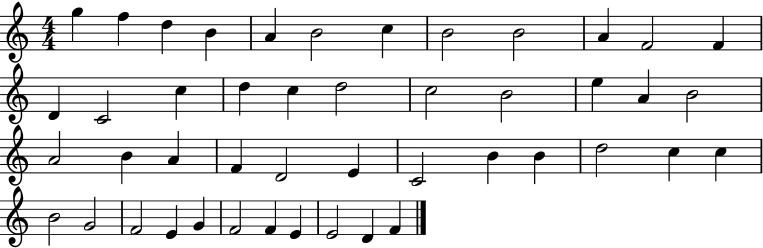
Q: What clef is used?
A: treble